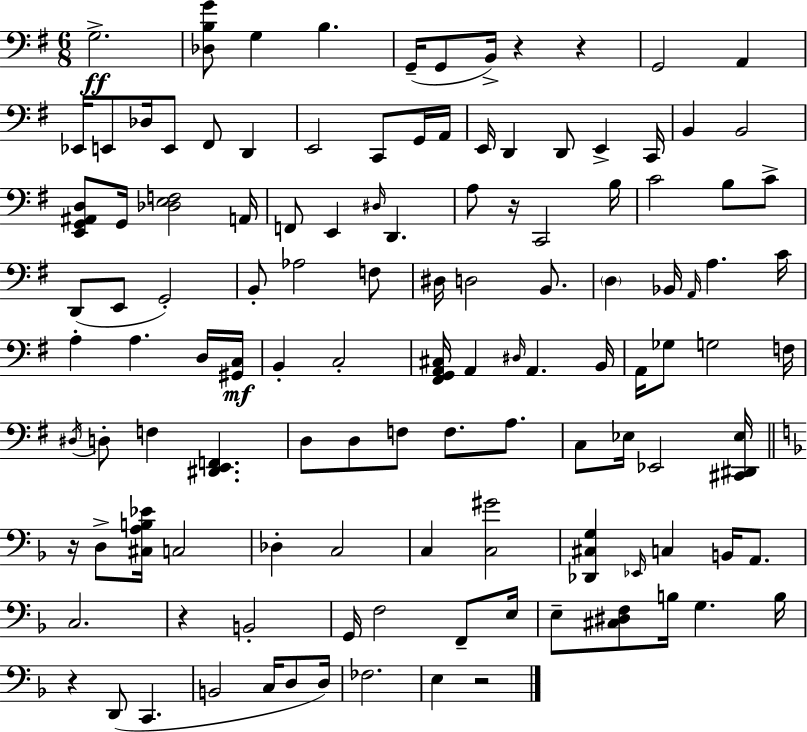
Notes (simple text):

G3/h. [Db3,B3,G4]/e G3/q B3/q. G2/s G2/e B2/s R/q R/q G2/h A2/q Eb2/s E2/e Db3/s E2/e F#2/e D2/q E2/h C2/e G2/s A2/s E2/s D2/q D2/e E2/q C2/s B2/q B2/h [E2,G2,A#2,D3]/e G2/s [Db3,E3,F3]/h A2/s F2/e E2/q {D#3/s} D2/q. A3/e R/s C2/h B3/s C4/h B3/e C4/e D2/e E2/e G2/h B2/e Ab3/h F3/e D#3/s D3/h B2/e. D3/q Bb2/s {A2/s} A3/q. C4/s A3/q A3/q. D3/s [G#2,C3]/s B2/q C3/h [F#2,G2,A2,C#3]/s A2/q {D#3/s} A2/q. B2/s A2/s Gb3/e G3/h F3/s {D#3/s} D3/e F3/q [D#2,E2,F2]/q. D3/e D3/e F3/e F3/e. A3/e. C3/e Eb3/s Eb2/h [C#2,D#2,Eb3]/s R/s D3/e [C#3,A3,B3,Eb4]/s C3/h Db3/q C3/h C3/q [C3,G#4]/h [Db2,C#3,G3]/q {Eb2/s} C3/q B2/s A2/e. C3/h. R/q B2/h G2/s F3/h F2/e E3/s E3/e [C#3,D#3,F3]/e B3/s G3/q. B3/s R/q D2/e C2/q. B2/h C3/s D3/e D3/s Fb3/h. E3/q R/h